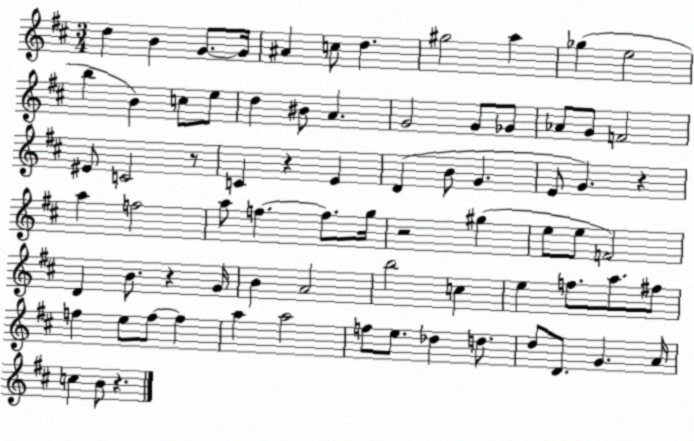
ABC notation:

X:1
T:
M:3/4
L:1/8
K:D
d2 B2 G3/2- G/2 | ^A2 =c d3 | ^g4 a2 | (_g2 e4 |
b2 B2) =c e | d2 ^B A3 | G4 G _G | _A G =F4 |
^E =C4 z | =C2 z2 E2 | (D2 B G3 | E G3) z2 |
a2 =f4 | a =f3- =f3/2 g/2 | z4 (^g2 | e e =F4) |
D2 B3/2 z2 G/2 | B2 A4 | b4 =c2 | e2 =f3/2 a3/2 ^f |
=f2 e =f- =f2 | a2 a4 | =f e3/2 _d2 =d3/2 | d D3/2 G3 A/2 |
=c2 B z3 |]